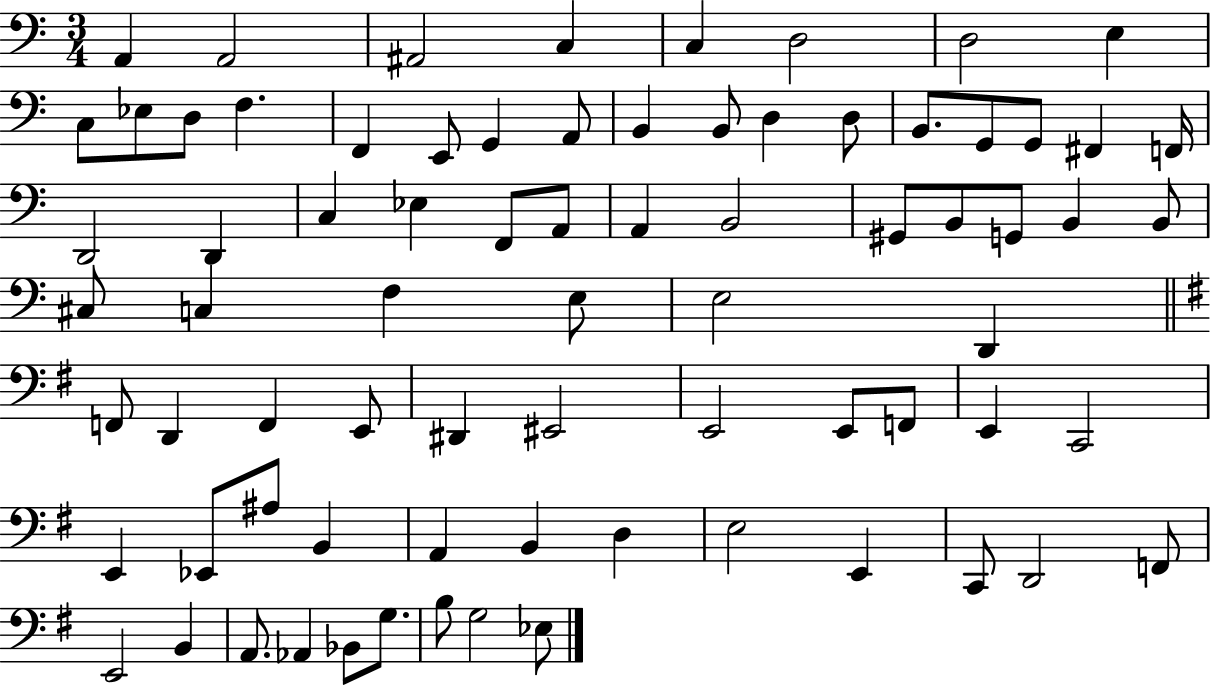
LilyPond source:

{
  \clef bass
  \numericTimeSignature
  \time 3/4
  \key c \major
  a,4 a,2 | ais,2 c4 | c4 d2 | d2 e4 | \break c8 ees8 d8 f4. | f,4 e,8 g,4 a,8 | b,4 b,8 d4 d8 | b,8. g,8 g,8 fis,4 f,16 | \break d,2 d,4 | c4 ees4 f,8 a,8 | a,4 b,2 | gis,8 b,8 g,8 b,4 b,8 | \break cis8 c4 f4 e8 | e2 d,4 | \bar "||" \break \key g \major f,8 d,4 f,4 e,8 | dis,4 eis,2 | e,2 e,8 f,8 | e,4 c,2 | \break e,4 ees,8 ais8 b,4 | a,4 b,4 d4 | e2 e,4 | c,8 d,2 f,8 | \break e,2 b,4 | a,8. aes,4 bes,8 g8. | b8 g2 ees8 | \bar "|."
}